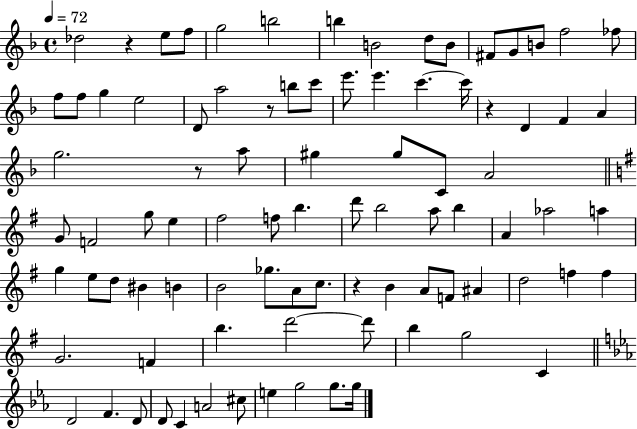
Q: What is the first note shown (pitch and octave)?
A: Db5